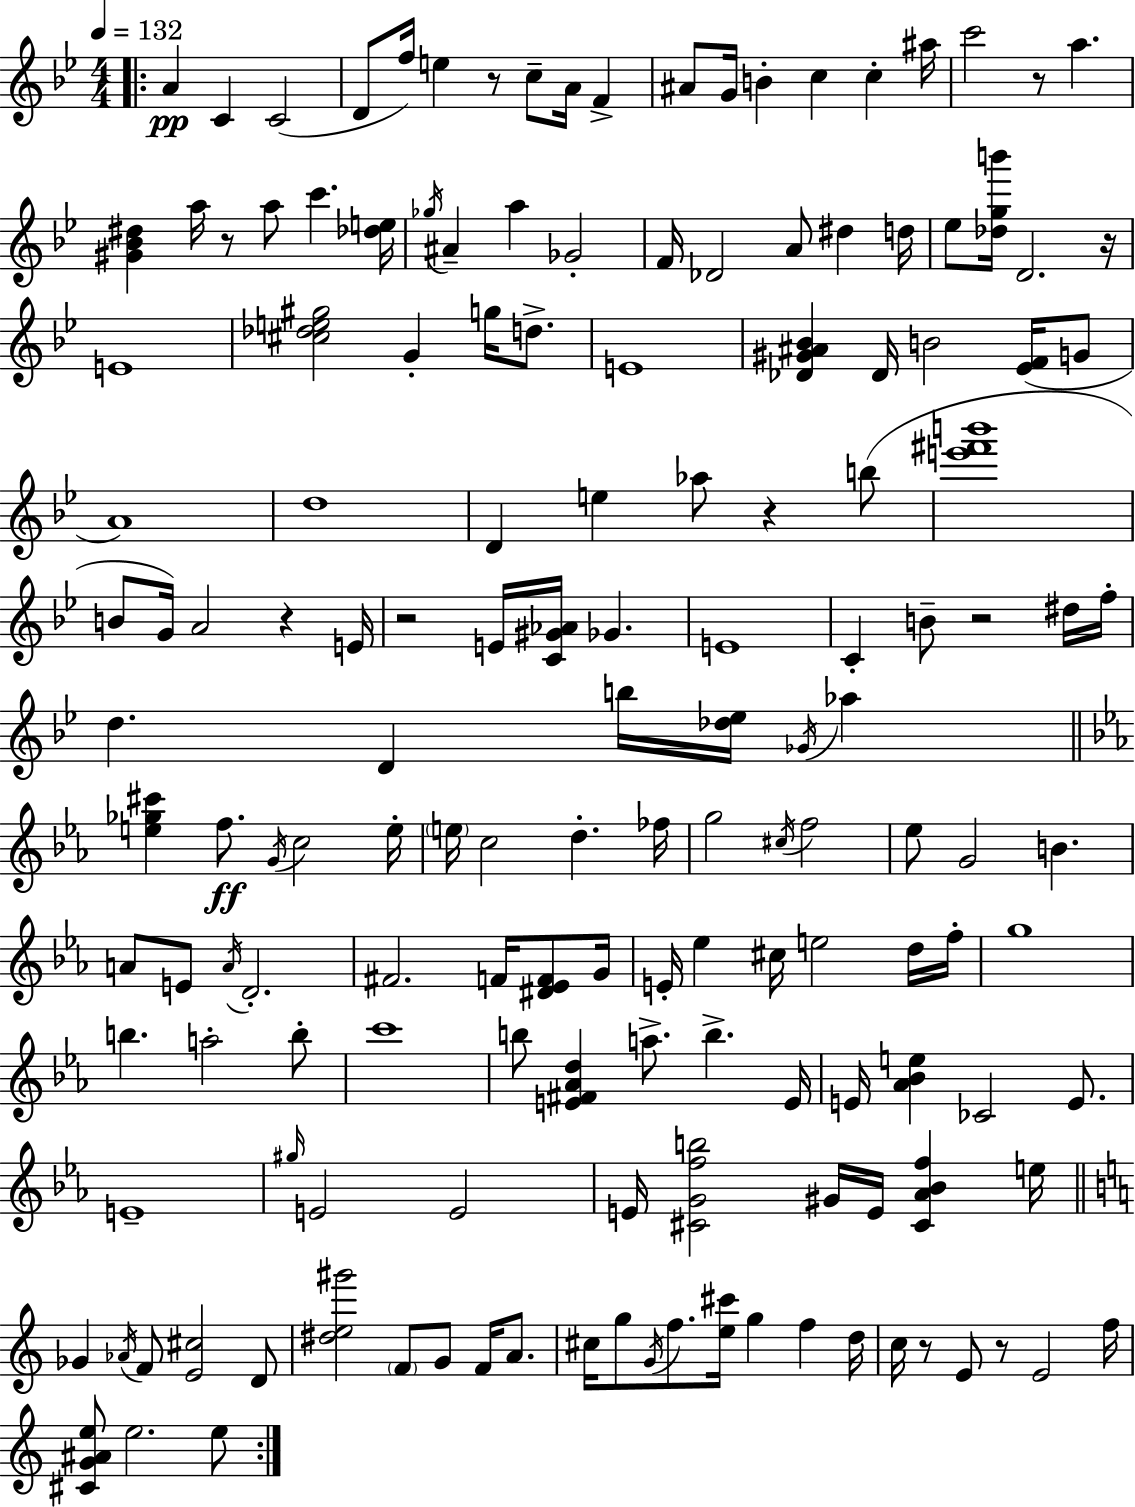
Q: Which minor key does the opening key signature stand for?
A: G minor